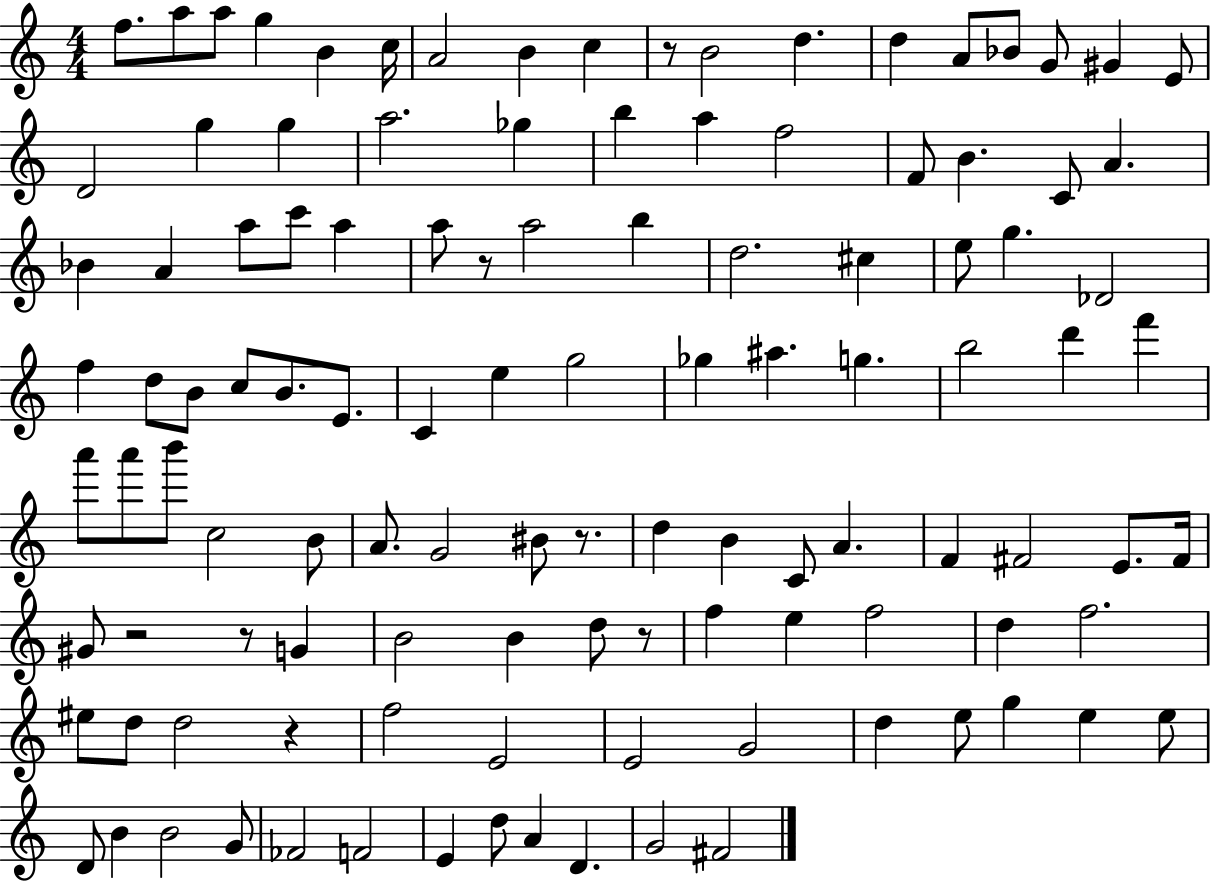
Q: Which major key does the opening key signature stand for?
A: C major